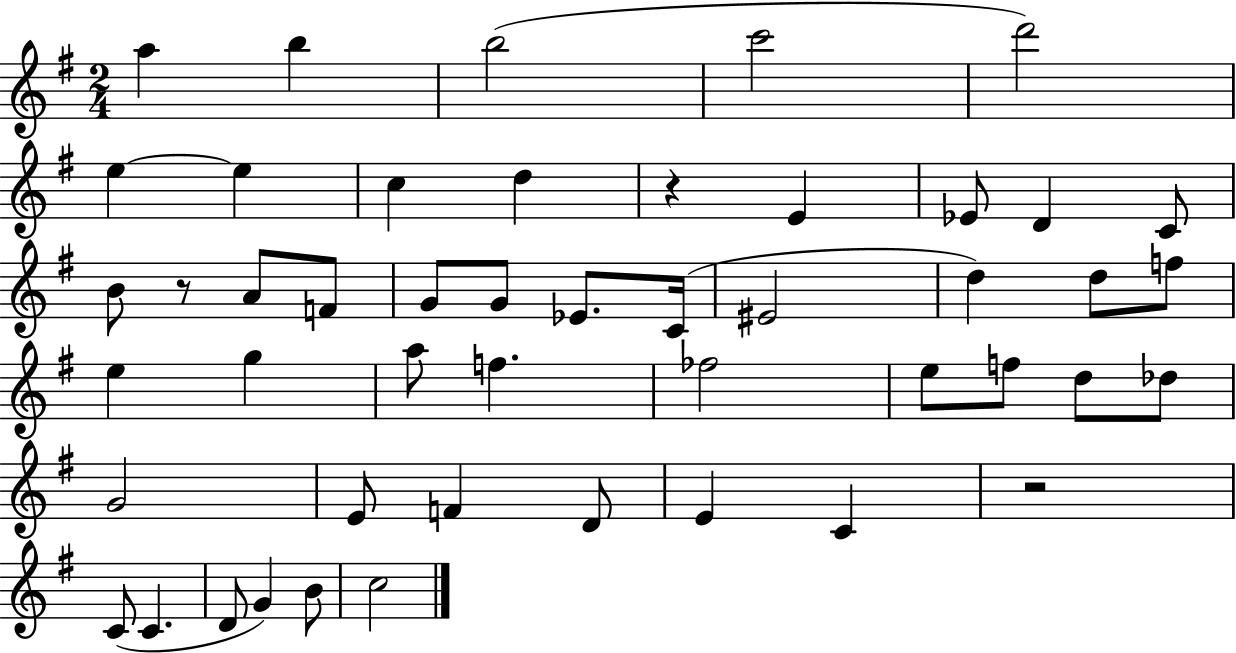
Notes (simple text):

A5/q B5/q B5/h C6/h D6/h E5/q E5/q C5/q D5/q R/q E4/q Eb4/e D4/q C4/e B4/e R/e A4/e F4/e G4/e G4/e Eb4/e. C4/s E#4/h D5/q D5/e F5/e E5/q G5/q A5/e F5/q. Fb5/h E5/e F5/e D5/e Db5/e G4/h E4/e F4/q D4/e E4/q C4/q R/h C4/e C4/q. D4/e G4/q B4/e C5/h